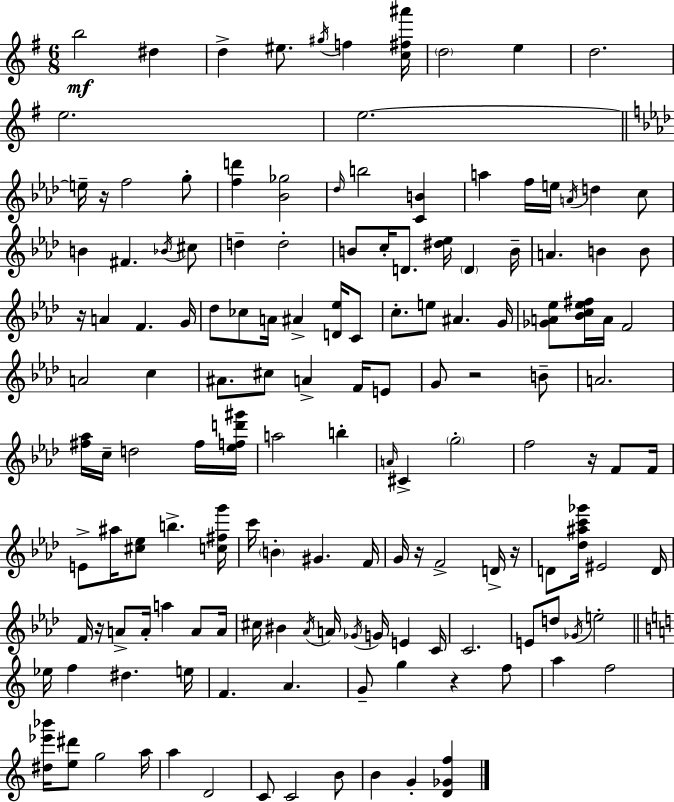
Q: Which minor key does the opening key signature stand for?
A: E minor